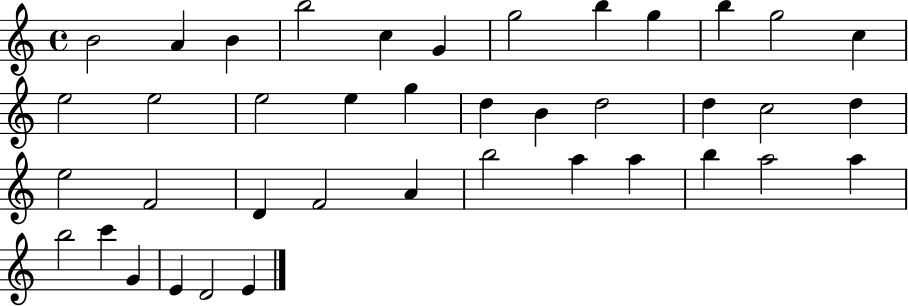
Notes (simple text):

B4/h A4/q B4/q B5/h C5/q G4/q G5/h B5/q G5/q B5/q G5/h C5/q E5/h E5/h E5/h E5/q G5/q D5/q B4/q D5/h D5/q C5/h D5/q E5/h F4/h D4/q F4/h A4/q B5/h A5/q A5/q B5/q A5/h A5/q B5/h C6/q G4/q E4/q D4/h E4/q